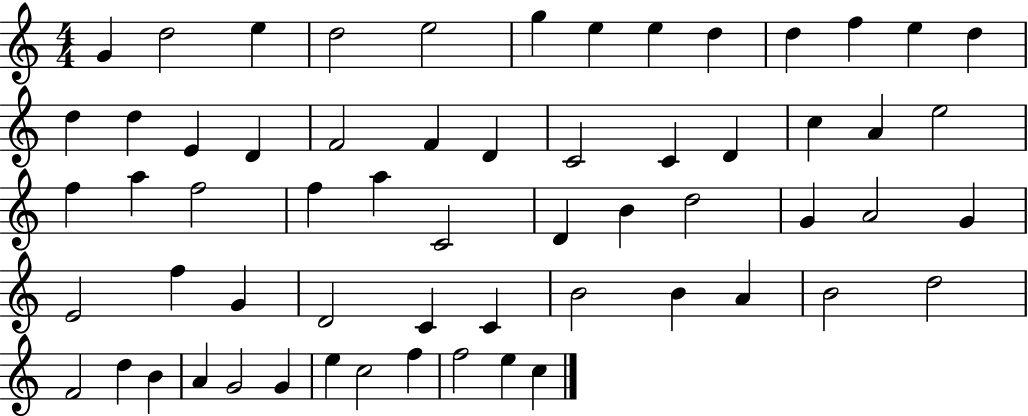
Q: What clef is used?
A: treble